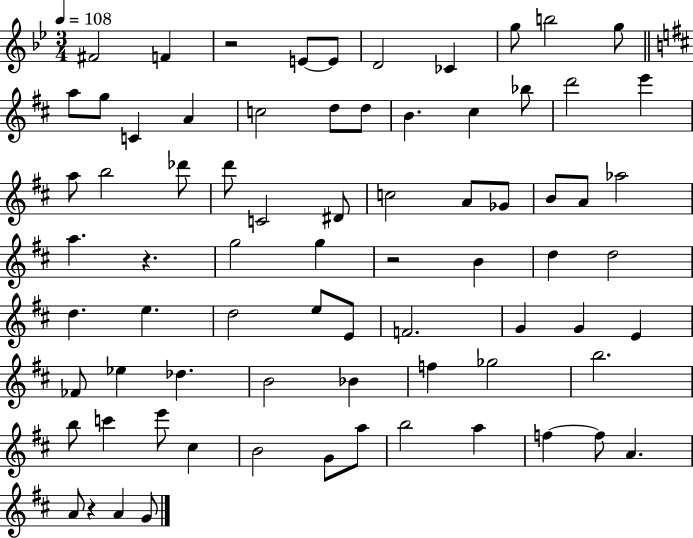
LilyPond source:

{
  \clef treble
  \numericTimeSignature
  \time 3/4
  \key bes \major
  \tempo 4 = 108
  fis'2 f'4 | r2 e'8~ e'8 | d'2 ces'4 | g''8 b''2 g''8 | \break \bar "||" \break \key d \major a''8 g''8 c'4 a'4 | c''2 d''8 d''8 | b'4. cis''4 bes''8 | d'''2 e'''4 | \break a''8 b''2 des'''8 | d'''8 c'2 dis'8 | c''2 a'8 ges'8 | b'8 a'8 aes''2 | \break a''4. r4. | g''2 g''4 | r2 b'4 | d''4 d''2 | \break d''4. e''4. | d''2 e''8 e'8 | f'2. | g'4 g'4 e'4 | \break fes'8 ees''4 des''4. | b'2 bes'4 | f''4 ges''2 | b''2. | \break b''8 c'''4 e'''8 cis''4 | b'2 g'8 a''8 | b''2 a''4 | f''4~ f''8 a'4. | \break a'8 r4 a'4 g'8 | \bar "|."
}